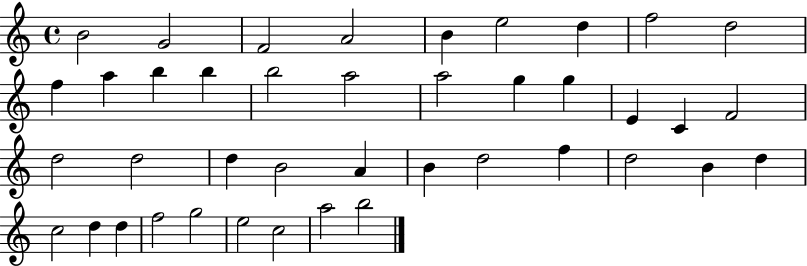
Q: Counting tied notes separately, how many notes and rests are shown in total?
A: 41